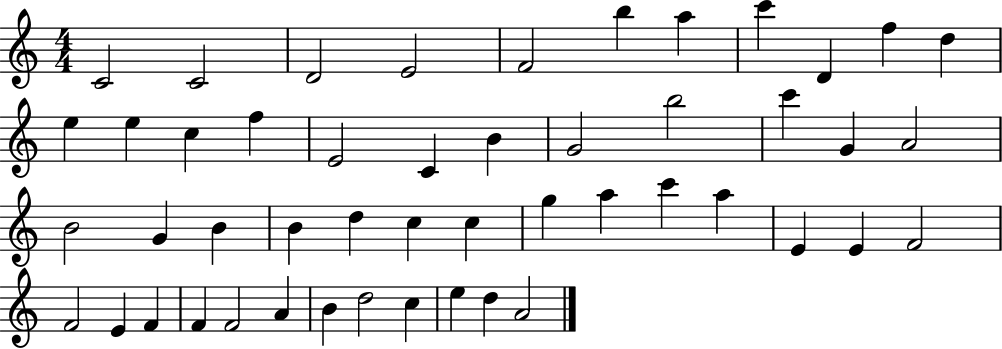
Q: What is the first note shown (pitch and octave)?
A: C4